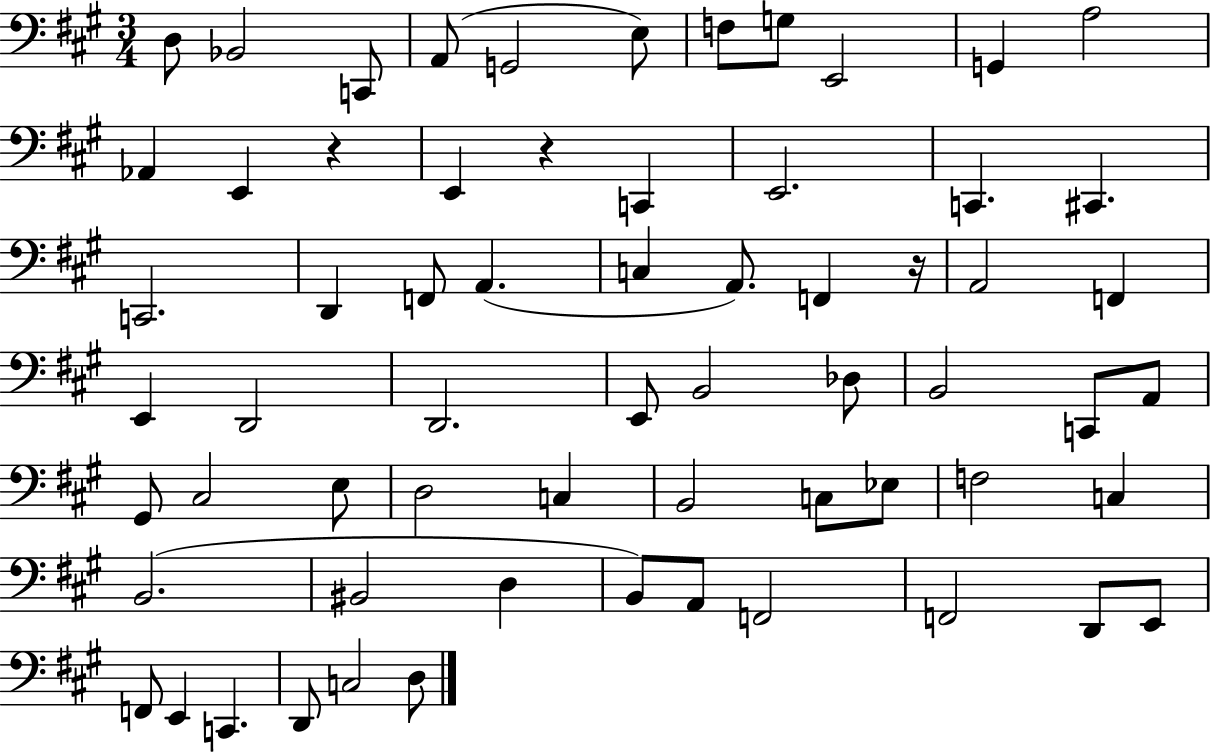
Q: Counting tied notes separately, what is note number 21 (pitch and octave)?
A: F2